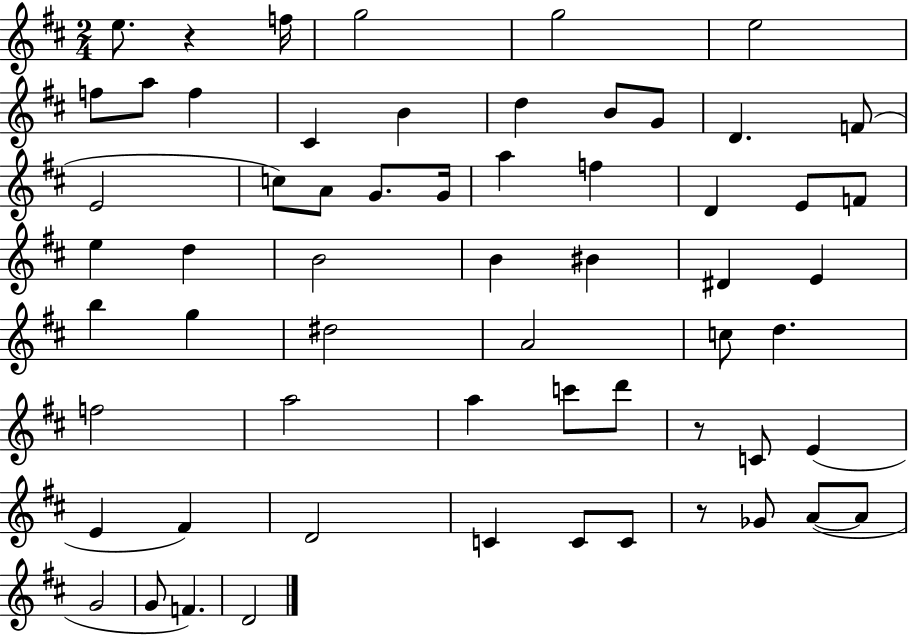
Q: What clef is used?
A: treble